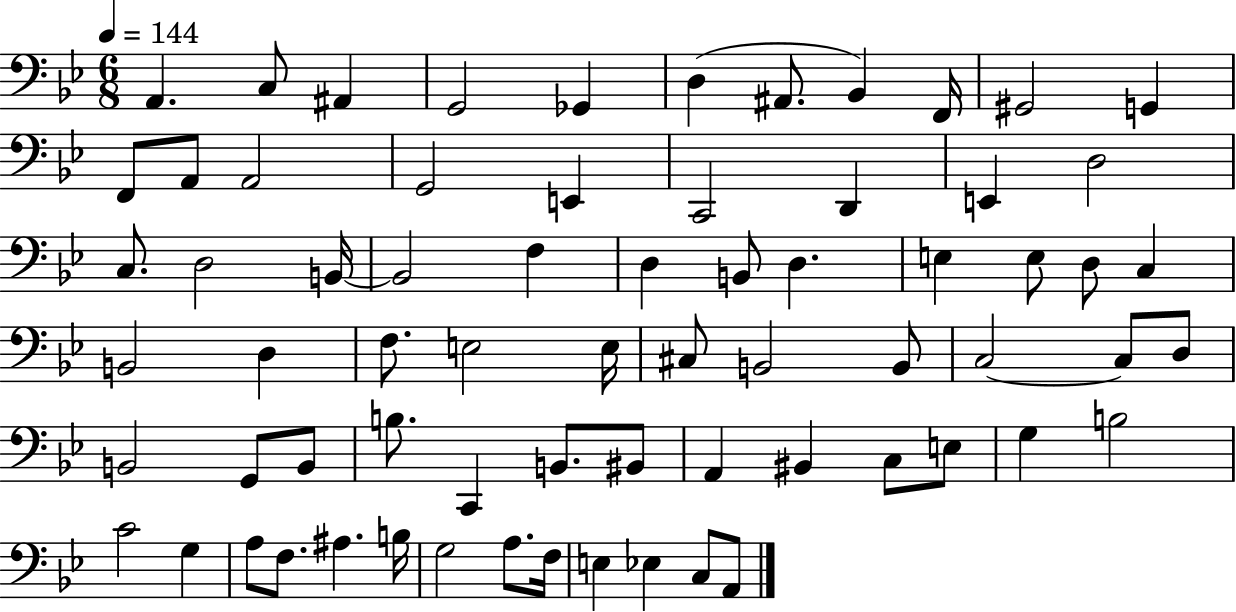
A2/q. C3/e A#2/q G2/h Gb2/q D3/q A#2/e. Bb2/q F2/s G#2/h G2/q F2/e A2/e A2/h G2/h E2/q C2/h D2/q E2/q D3/h C3/e. D3/h B2/s B2/h F3/q D3/q B2/e D3/q. E3/q E3/e D3/e C3/q B2/h D3/q F3/e. E3/h E3/s C#3/e B2/h B2/e C3/h C3/e D3/e B2/h G2/e B2/e B3/e. C2/q B2/e. B#2/e A2/q B#2/q C3/e E3/e G3/q B3/h C4/h G3/q A3/e F3/e. A#3/q. B3/s G3/h A3/e. F3/s E3/q Eb3/q C3/e A2/e